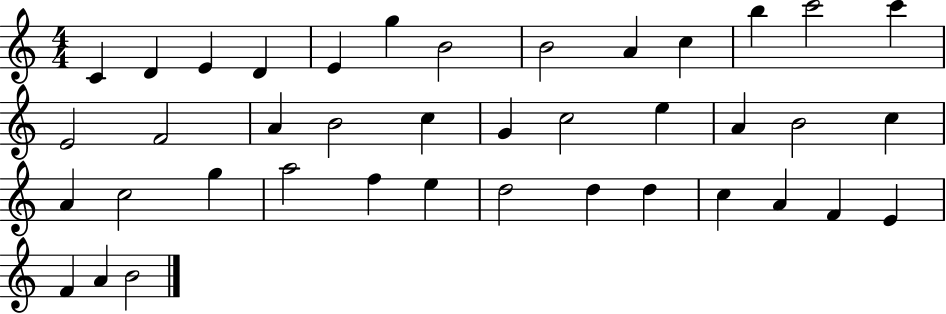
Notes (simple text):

C4/q D4/q E4/q D4/q E4/q G5/q B4/h B4/h A4/q C5/q B5/q C6/h C6/q E4/h F4/h A4/q B4/h C5/q G4/q C5/h E5/q A4/q B4/h C5/q A4/q C5/h G5/q A5/h F5/q E5/q D5/h D5/q D5/q C5/q A4/q F4/q E4/q F4/q A4/q B4/h